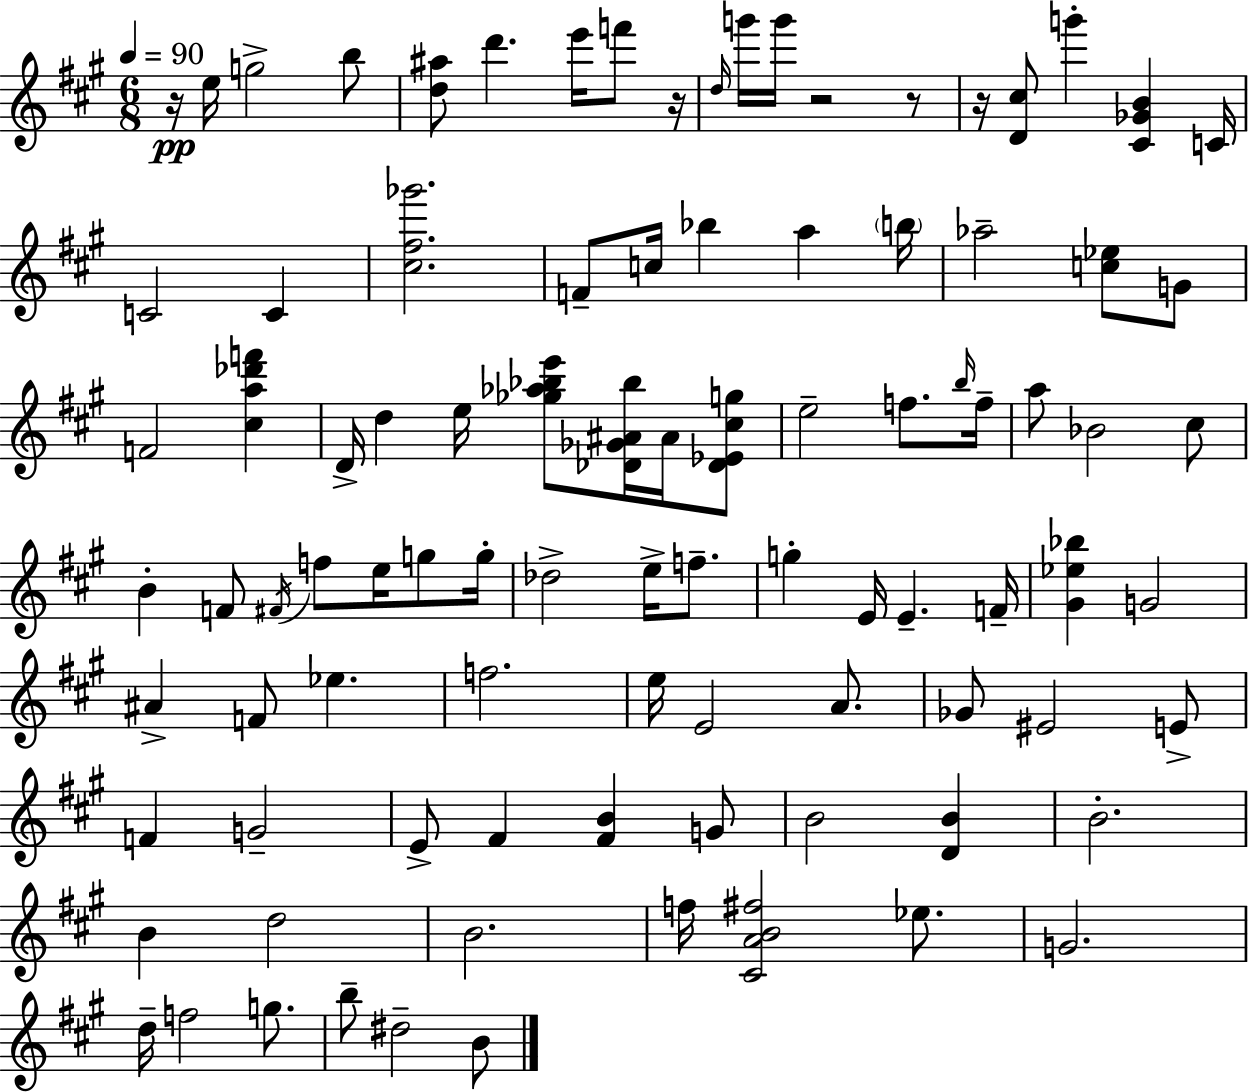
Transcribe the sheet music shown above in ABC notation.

X:1
T:
M:6/8
L:1/8
Q:1/4=90
K:A
!pp!z/2 e/2 !accent!=g4 b | [d^a] d'3 e'/2 =f' z/2 | {d/2} =g'/2 =g'/2 z4 z | z/2 [Dc] .=g'2 [C_GB]2 =C/2 |
=C4 =C2 | [cf_g']6 | !tenuto!=F =c/2 _b2 a2 =b/2 | !tenuto!_a4 [=c_e] =G |
=F4 [ca_d'=f']2 | !accent!D/2 d2 e/2 [_g_a_be'] [_D_G^A_b]/2 ^A/2 [_D_Ec=g] | !tenuto!e4 =f3/2 {b/2} !tenuto!=f/2 | a _B4 c |
.B2 =F {/^F/2} =f e/2 =g .=g/2 | !accent!_d4 !accent!e/2 !tenuto!=f3/2 | .=g2 E/2 !tenuto!E3 !tenuto!=F/2 | [G_e_b]2 =G4 |
!accent!^A2 =F _e3 | =f6 | e/2 E4 A3/2 | _G ^E4 !accent!=E |
=F2 !tenuto!=G4 | !accent!E F2 [FB]2 =G | B4 [DB]2 | .B6 |
B2 d4 | B6 | =f/2 [CAB^f]4 _e3/2 | =G6 |
!tenuto!d/2 =f4 =g3/2 | !tenuto!b !tenuto!^d4 B |]